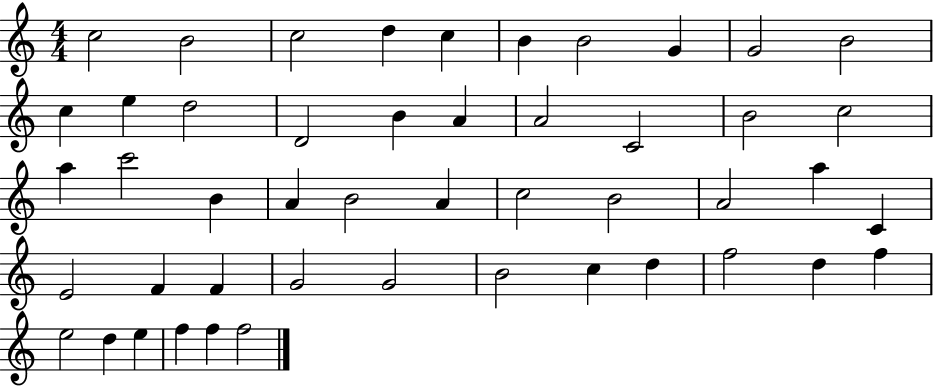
{
  \clef treble
  \numericTimeSignature
  \time 4/4
  \key c \major
  c''2 b'2 | c''2 d''4 c''4 | b'4 b'2 g'4 | g'2 b'2 | \break c''4 e''4 d''2 | d'2 b'4 a'4 | a'2 c'2 | b'2 c''2 | \break a''4 c'''2 b'4 | a'4 b'2 a'4 | c''2 b'2 | a'2 a''4 c'4 | \break e'2 f'4 f'4 | g'2 g'2 | b'2 c''4 d''4 | f''2 d''4 f''4 | \break e''2 d''4 e''4 | f''4 f''4 f''2 | \bar "|."
}